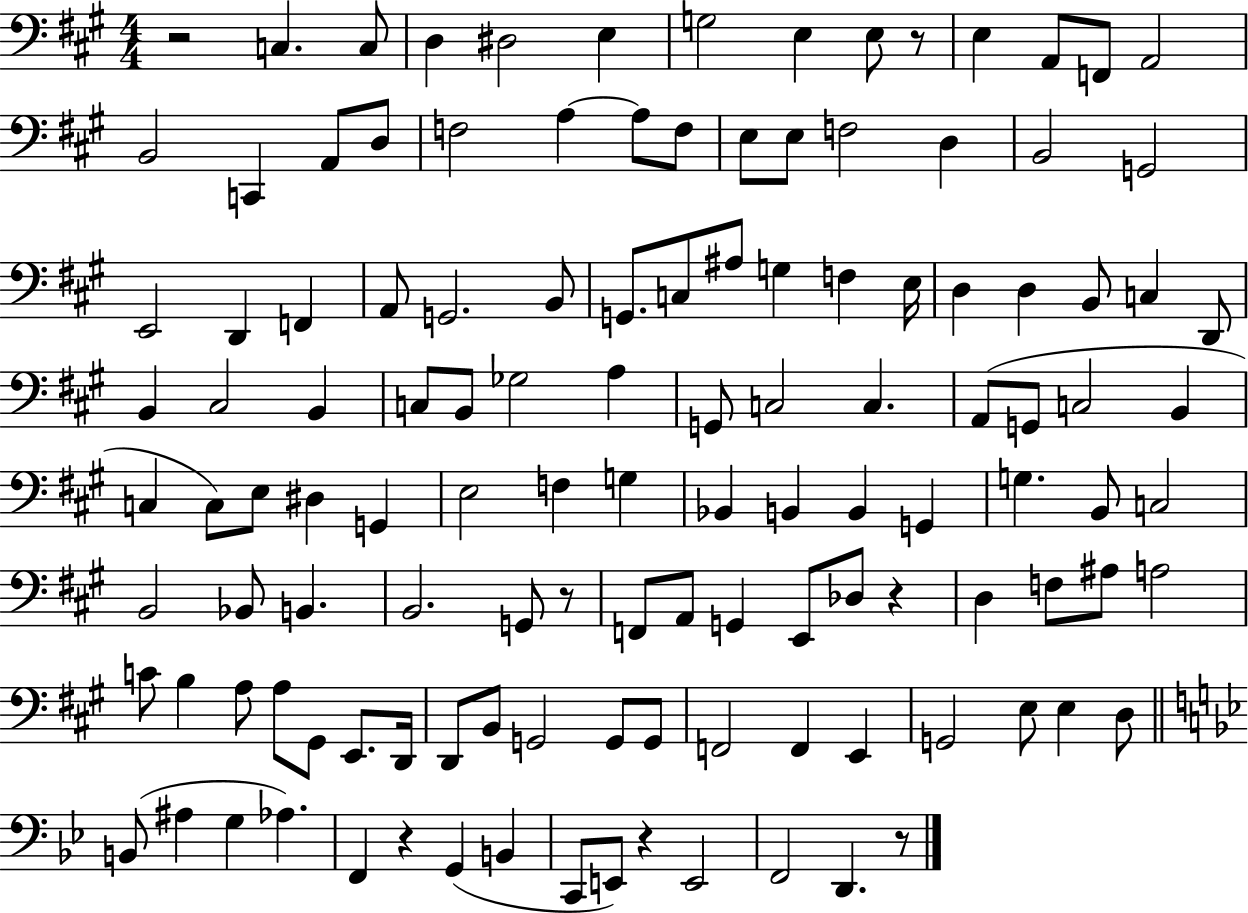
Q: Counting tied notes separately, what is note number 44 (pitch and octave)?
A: B2